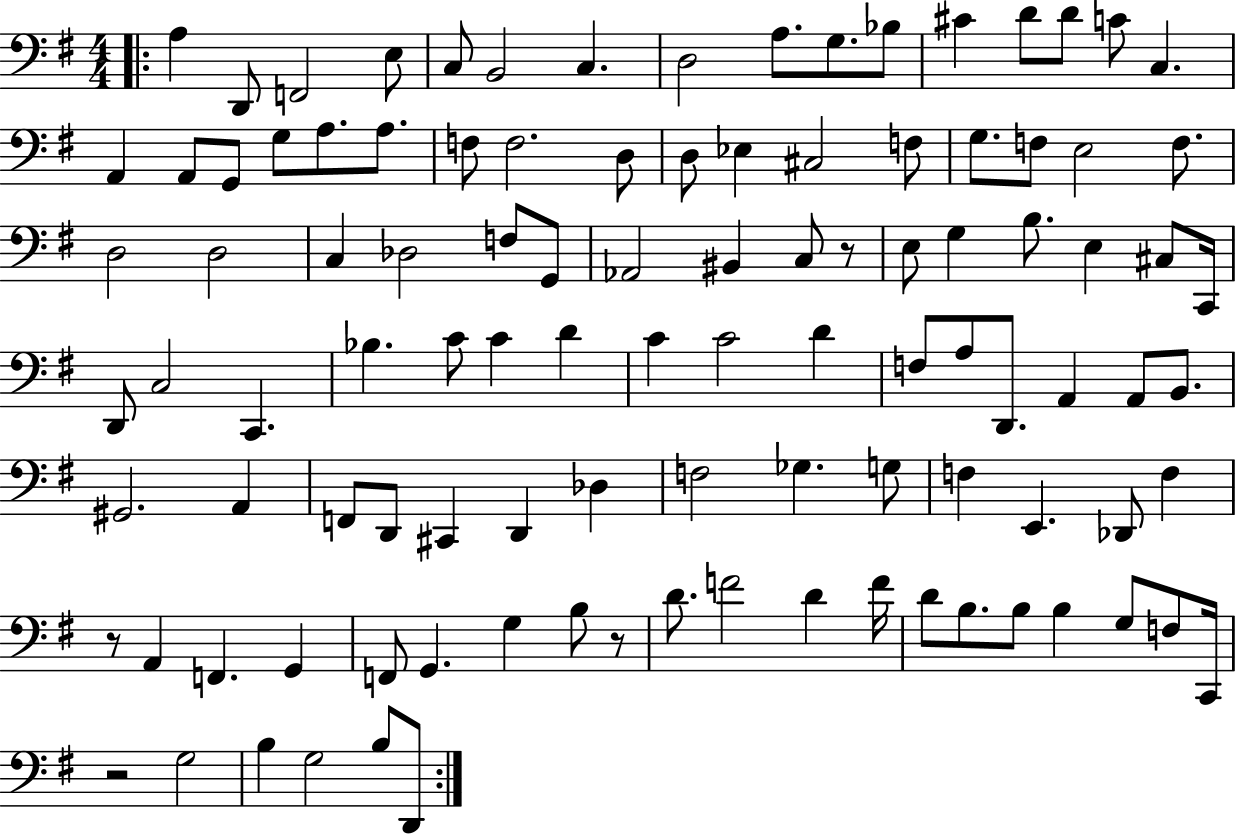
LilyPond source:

{
  \clef bass
  \numericTimeSignature
  \time 4/4
  \key g \major
  \repeat volta 2 { \bar ".|:" a4 d,8 f,2 e8 | c8 b,2 c4. | d2 a8. g8. bes8 | cis'4 d'8 d'8 c'8 c4. | \break a,4 a,8 g,8 g8 a8. a8. | f8 f2. d8 | d8 ees4 cis2 f8 | g8. f8 e2 f8. | \break d2 d2 | c4 des2 f8 g,8 | aes,2 bis,4 c8 r8 | e8 g4 b8. e4 cis8 c,16 | \break d,8 c2 c,4. | bes4. c'8 c'4 d'4 | c'4 c'2 d'4 | f8 a8 d,8. a,4 a,8 b,8. | \break gis,2. a,4 | f,8 d,8 cis,4 d,4 des4 | f2 ges4. g8 | f4 e,4. des,8 f4 | \break r8 a,4 f,4. g,4 | f,8 g,4. g4 b8 r8 | d'8. f'2 d'4 f'16 | d'8 b8. b8 b4 g8 f8 c,16 | \break r2 g2 | b4 g2 b8 d,8 | }
}